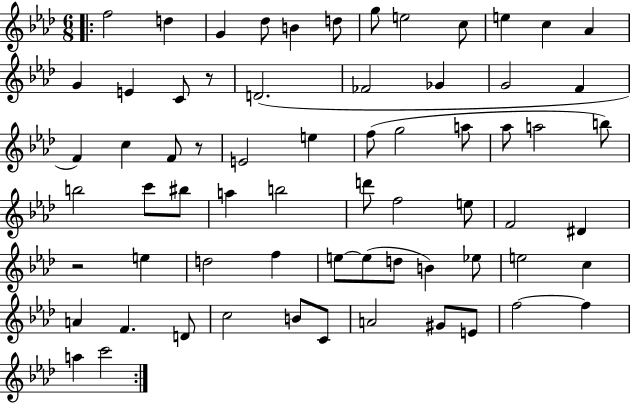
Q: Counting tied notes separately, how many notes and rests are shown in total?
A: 67